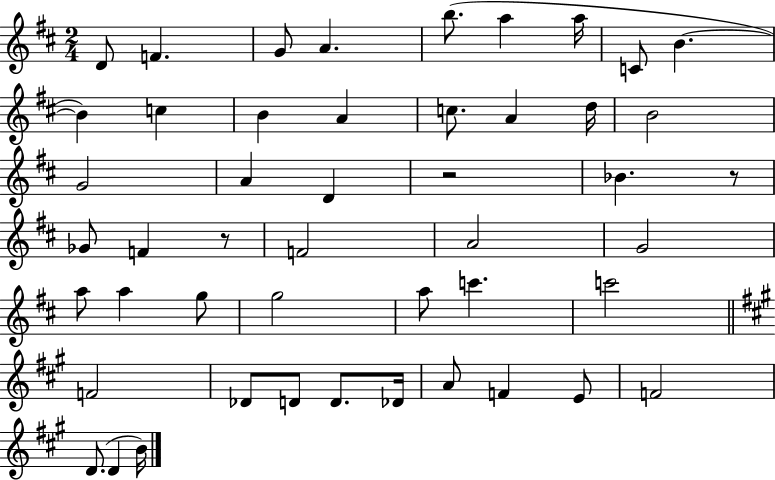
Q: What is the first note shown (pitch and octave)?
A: D4